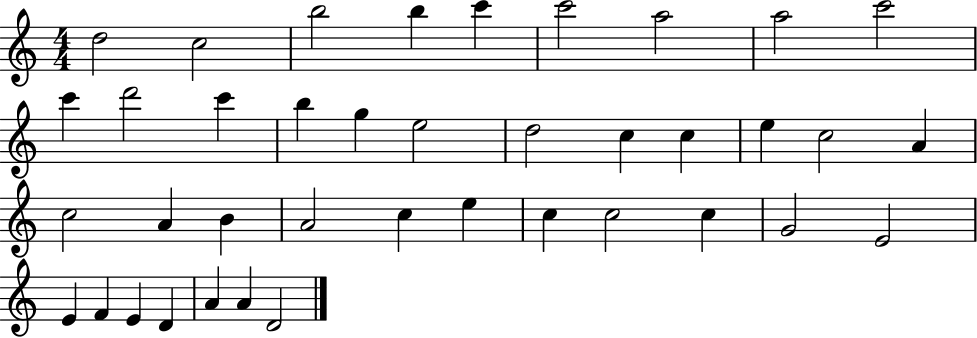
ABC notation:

X:1
T:
M:4/4
L:1/8
K:C
d4 c4 | b4 b2 c'2 | c'4 a4 | a4 c'4 |
c'2 d'4 c'2 | b2 g2 e4 | d4 c2 c2 | e2 c4 A2 |
c4 A2 B2 | A4 c2 e2 | c2 c4 c2 | G4 E4 |
E2 F2 E2 D2 | A2 A2 D4 |]